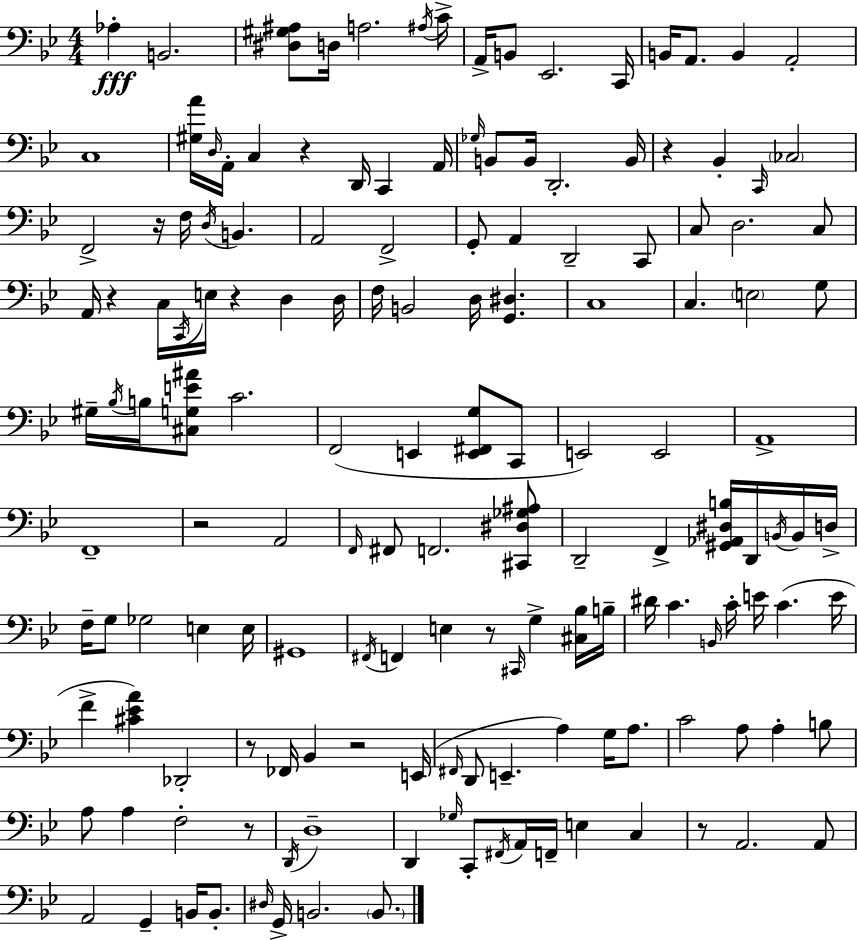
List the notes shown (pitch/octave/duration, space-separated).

Ab3/q B2/h. [D#3,G#3,A#3]/e D3/s A3/h. {A#3/s} C4/s A2/s B2/e Eb2/h. C2/s B2/s A2/e. B2/q A2/h C3/w [G#3,A4]/s {D3/s} A2/s C3/q R/q D2/s C2/q A2/s {Gb3/s} B2/e B2/s D2/h. B2/s R/q Bb2/q {C2/s} Cb3/h F2/h R/s F3/s {D3/s} B2/q. A2/h F2/h G2/e A2/q D2/h C2/e C3/e D3/h. C3/e A2/s R/q C3/s {C2/s} E3/s R/q D3/q D3/s F3/s B2/h D3/s [G2,D#3]/q. C3/w C3/q. E3/h G3/e G#3/s {Bb3/s} B3/s [C#3,G3,E4,A#4]/e C4/h. F2/h E2/q [E2,F#2,G3]/e C2/e E2/h E2/h A2/w F2/w R/h A2/h {F2/s} F#2/e F2/h. [C#2,D#3,Gb3,A#3]/e D2/h F2/q [G#2,Ab2,D#3,B3]/s D2/s {B2/s} B2/s D3/s F3/s G3/e Gb3/h E3/q E3/s G#2/w {F#2/s} F2/q E3/q R/e {C#2/s} G3/q [C#3,Bb3]/s B3/s D#4/s C4/q. {B2/s} C4/s E4/s C4/q. E4/s F4/q [C#4,Eb4,A4]/q Db2/h R/e Fb2/s Bb2/q R/h E2/s {F#2/s} D2/e E2/q. A3/q G3/s A3/e. C4/h A3/e A3/q B3/e A3/e A3/q F3/h R/e {D2/s} D3/w D2/q {Gb3/s} C2/e {F#2/s} A2/s F2/s E3/q C3/q R/e A2/h. A2/e A2/h G2/q B2/s B2/e. {D#3/s} G2/s B2/h. B2/e.